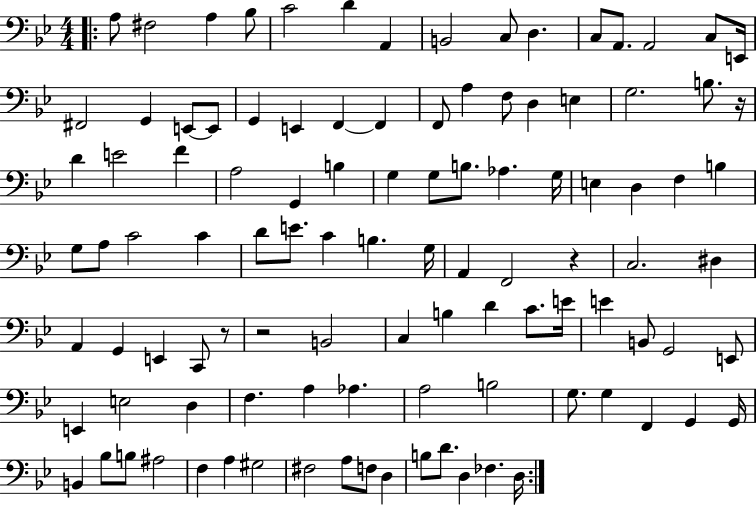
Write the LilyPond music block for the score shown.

{
  \clef bass
  \numericTimeSignature
  \time 4/4
  \key bes \major
  \repeat volta 2 { \bar ".|:" a8 fis2 a4 bes8 | c'2 d'4 a,4 | b,2 c8 d4. | c8 a,8. a,2 c8 e,16 | \break fis,2 g,4 e,8~ e,8 | g,4 e,4 f,4~ f,4 | f,8 a4 f8 d4 e4 | g2. b8. r16 | \break d'4 e'2 f'4 | a2 g,4 b4 | g4 g8 b8. aes4. g16 | e4 d4 f4 b4 | \break g8 a8 c'2 c'4 | d'8 e'8. c'4 b4. g16 | a,4 f,2 r4 | c2. dis4 | \break a,4 g,4 e,4 c,8 r8 | r2 b,2 | c4 b4 d'4 c'8. e'16 | e'4 b,8 g,2 e,8 | \break e,4 e2 d4 | f4. a4 aes4. | a2 b2 | g8. g4 f,4 g,4 g,16 | \break b,4 bes8 b8 ais2 | f4 a4 gis2 | fis2 a8 f8 d4 | b8 d'8. d4 fes4. d16 | \break }
}